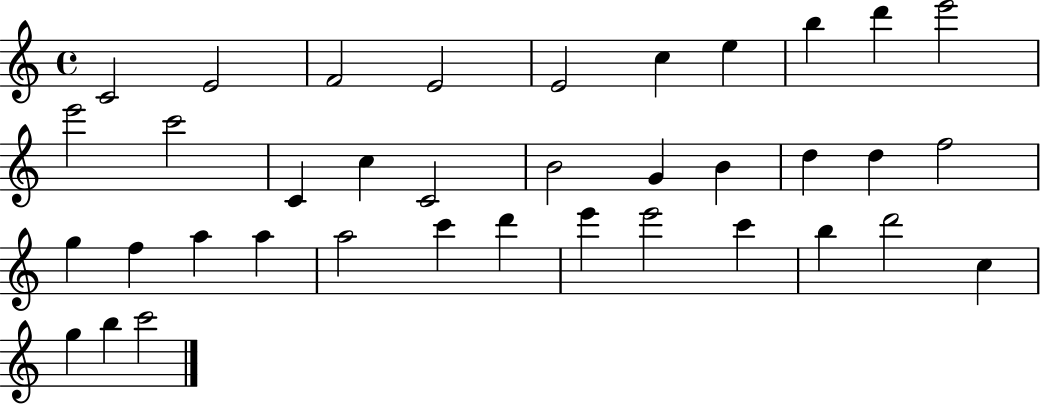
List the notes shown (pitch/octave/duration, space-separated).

C4/h E4/h F4/h E4/h E4/h C5/q E5/q B5/q D6/q E6/h E6/h C6/h C4/q C5/q C4/h B4/h G4/q B4/q D5/q D5/q F5/h G5/q F5/q A5/q A5/q A5/h C6/q D6/q E6/q E6/h C6/q B5/q D6/h C5/q G5/q B5/q C6/h